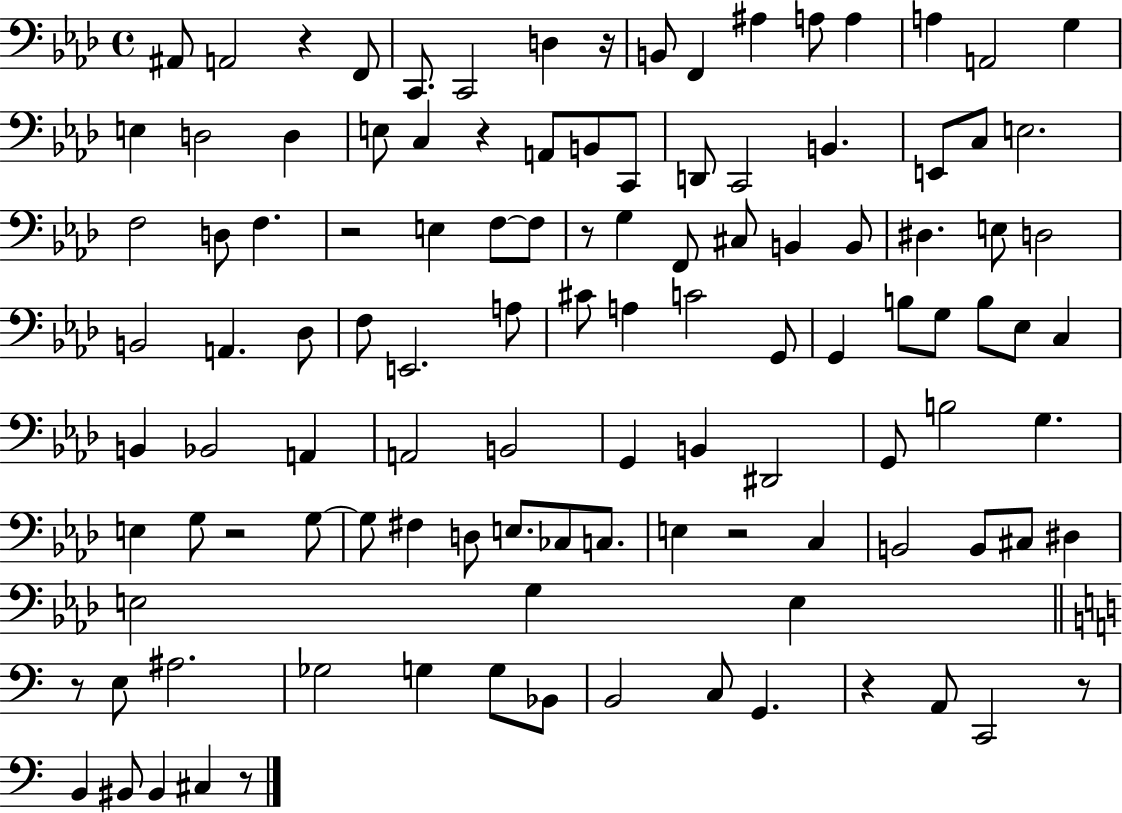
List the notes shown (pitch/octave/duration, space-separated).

A#2/e A2/h R/q F2/e C2/e. C2/h D3/q R/s B2/e F2/q A#3/q A3/e A3/q A3/q A2/h G3/q E3/q D3/h D3/q E3/e C3/q R/q A2/e B2/e C2/e D2/e C2/h B2/q. E2/e C3/e E3/h. F3/h D3/e F3/q. R/h E3/q F3/e F3/e R/e G3/q F2/e C#3/e B2/q B2/e D#3/q. E3/e D3/h B2/h A2/q. Db3/e F3/e E2/h. A3/e C#4/e A3/q C4/h G2/e G2/q B3/e G3/e B3/e Eb3/e C3/q B2/q Bb2/h A2/q A2/h B2/h G2/q B2/q D#2/h G2/e B3/h G3/q. E3/q G3/e R/h G3/e G3/e F#3/q D3/e E3/e. Cb3/e C3/e. E3/q R/h C3/q B2/h B2/e C#3/e D#3/q E3/h G3/q E3/q R/e E3/e A#3/h. Gb3/h G3/q G3/e Bb2/e B2/h C3/e G2/q. R/q A2/e C2/h R/e B2/q B#2/e B#2/q C#3/q R/e